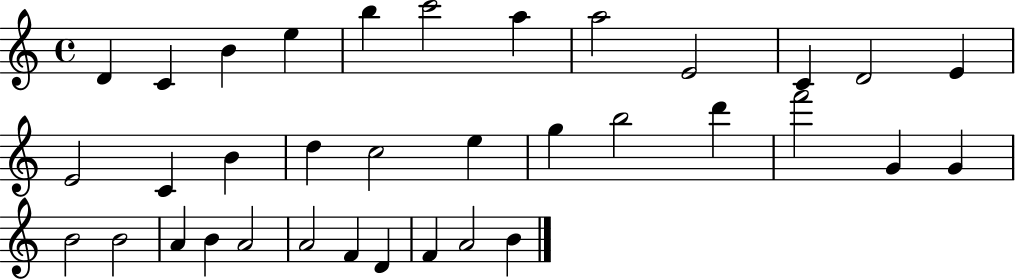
D4/q C4/q B4/q E5/q B5/q C6/h A5/q A5/h E4/h C4/q D4/h E4/q E4/h C4/q B4/q D5/q C5/h E5/q G5/q B5/h D6/q F6/h G4/q G4/q B4/h B4/h A4/q B4/q A4/h A4/h F4/q D4/q F4/q A4/h B4/q